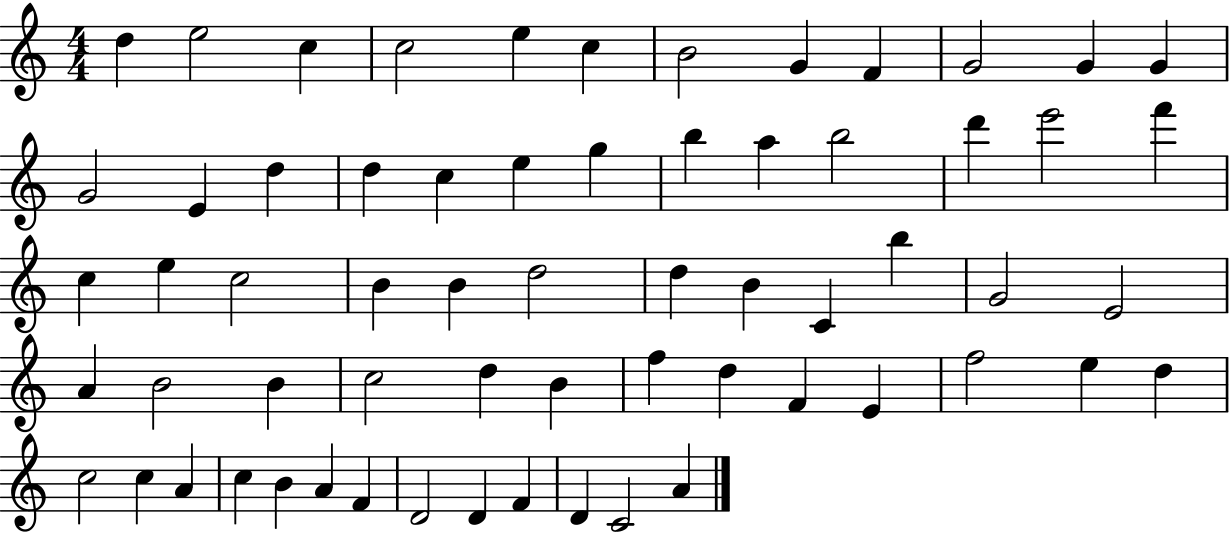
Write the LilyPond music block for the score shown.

{
  \clef treble
  \numericTimeSignature
  \time 4/4
  \key c \major
  d''4 e''2 c''4 | c''2 e''4 c''4 | b'2 g'4 f'4 | g'2 g'4 g'4 | \break g'2 e'4 d''4 | d''4 c''4 e''4 g''4 | b''4 a''4 b''2 | d'''4 e'''2 f'''4 | \break c''4 e''4 c''2 | b'4 b'4 d''2 | d''4 b'4 c'4 b''4 | g'2 e'2 | \break a'4 b'2 b'4 | c''2 d''4 b'4 | f''4 d''4 f'4 e'4 | f''2 e''4 d''4 | \break c''2 c''4 a'4 | c''4 b'4 a'4 f'4 | d'2 d'4 f'4 | d'4 c'2 a'4 | \break \bar "|."
}